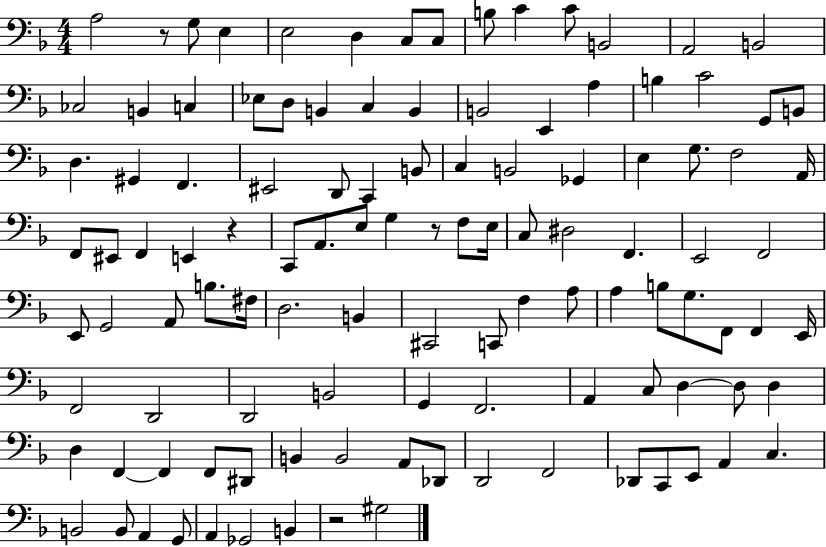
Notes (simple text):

A3/h R/e G3/e E3/q E3/h D3/q C3/e C3/e B3/e C4/q C4/e B2/h A2/h B2/h Cb3/h B2/q C3/q Eb3/e D3/e B2/q C3/q B2/q B2/h E2/q A3/q B3/q C4/h G2/e B2/e D3/q. G#2/q F2/q. E#2/h D2/e C2/q B2/e C3/q B2/h Gb2/q E3/q G3/e. F3/h A2/s F2/e E#2/e F2/q E2/q R/q C2/e A2/e. E3/e G3/q R/e F3/e E3/s C3/e D#3/h F2/q. E2/h F2/h E2/e G2/h A2/e B3/e. F#3/s D3/h. B2/q C#2/h C2/e F3/q A3/e A3/q B3/e G3/e. F2/e F2/q E2/s F2/h D2/h D2/h B2/h G2/q F2/h. A2/q C3/e D3/q D3/e D3/q D3/q F2/q F2/q F2/e D#2/e B2/q B2/h A2/e Db2/e D2/h F2/h Db2/e C2/e E2/e A2/q C3/q. B2/h B2/e A2/q G2/e A2/q Gb2/h B2/q R/h G#3/h